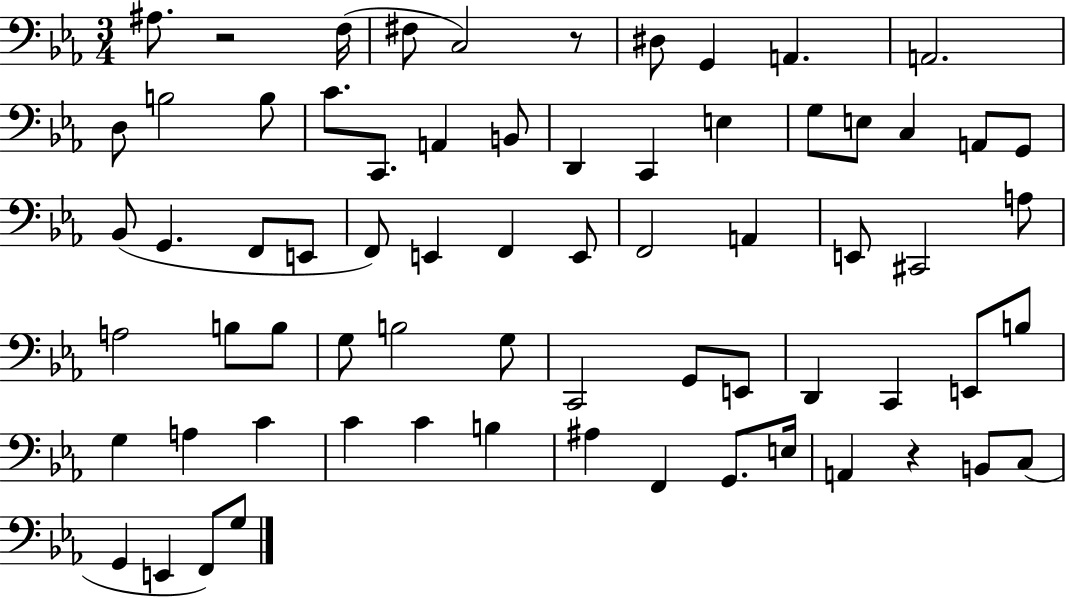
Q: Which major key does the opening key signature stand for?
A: Eb major